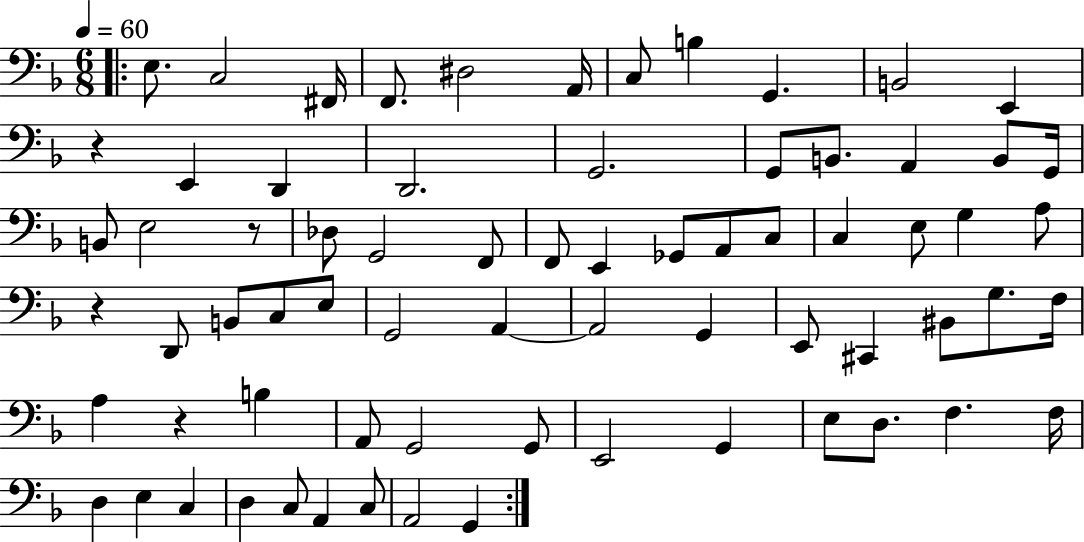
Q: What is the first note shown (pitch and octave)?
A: E3